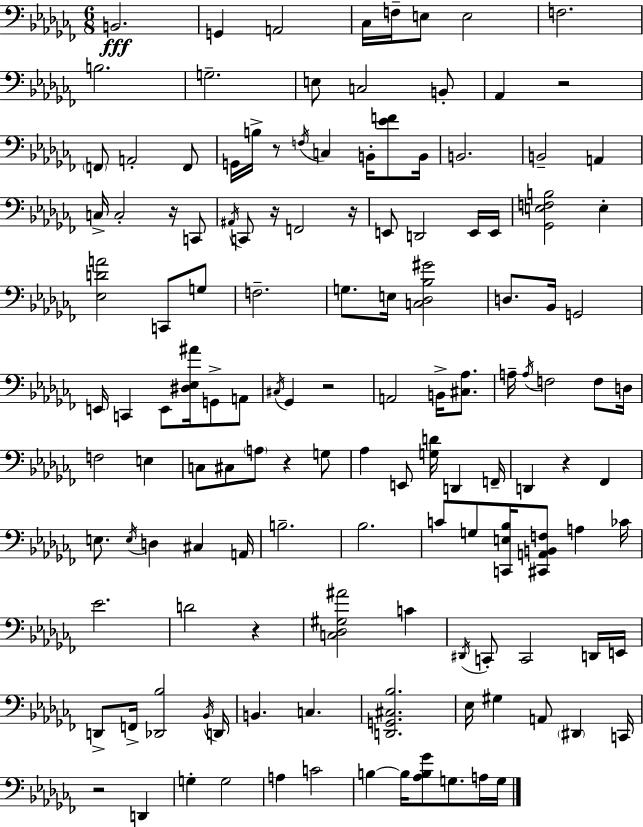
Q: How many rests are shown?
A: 10